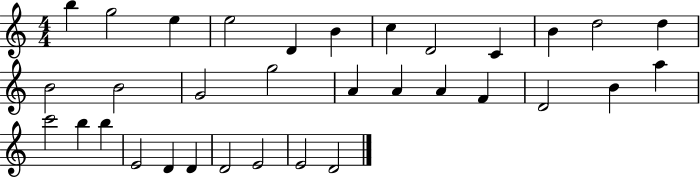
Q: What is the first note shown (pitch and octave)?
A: B5